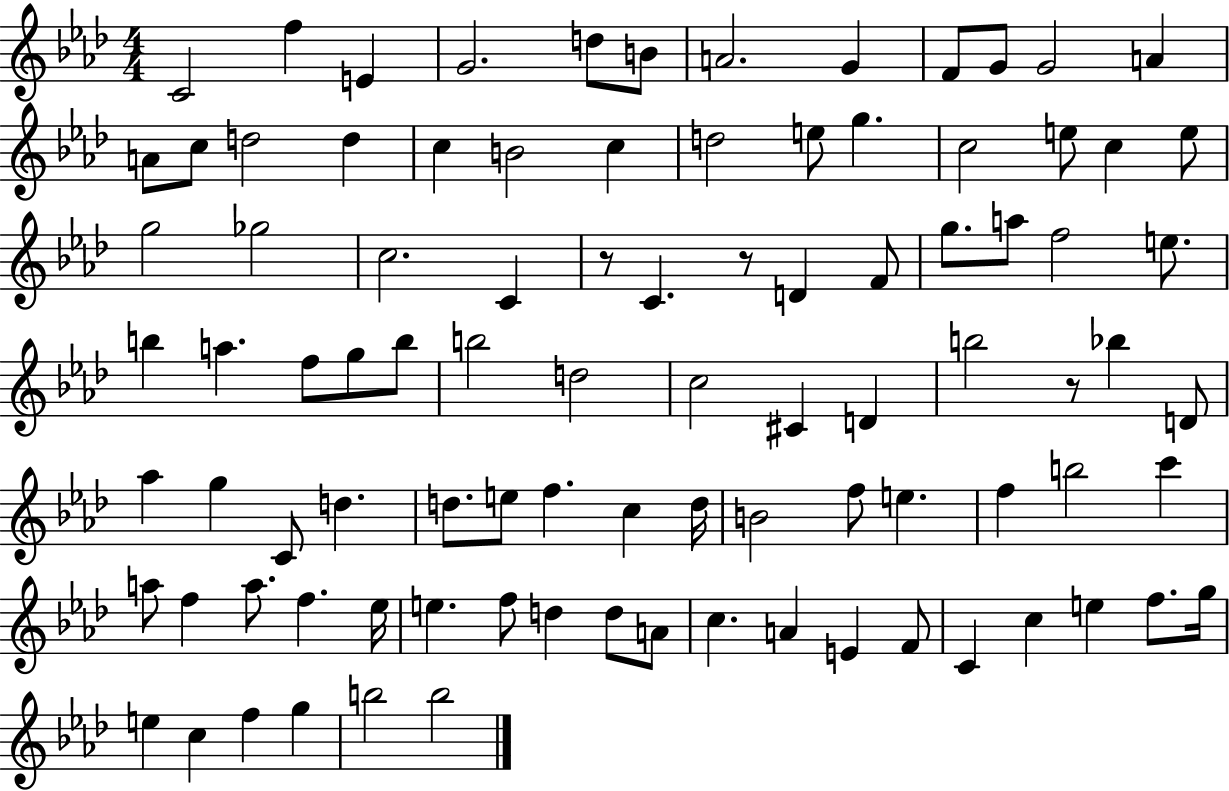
X:1
T:
M:4/4
L:1/8
K:Ab
C4 f2 =E2 | G6 =d =B | =A6 G2 | F G G4 =A2 |
=A c =d4 =d2 | c2 =B4 c2 | =d4 =e g3 | c4 =e c2 =e |
g4 _g4 | c6 C2 | z C3 z =D2 F | g3/2 =a f4 =e3/2 |
=b2 =a3 f g =b | =b4 =d4 | c4 ^C2 =D2 | =b4 z _b2 =D |
a2 g2 C =d3 | =d3/2 =e f3 c2 =d/2 | =B4 f =e3 | f2 =b4 c'2 |
=a f2 =a3/2 f3 e/2 | =e3 f =d2 =d =A | c3 =A2 =E2 F | C2 c2 =e2 f3/2 g/2 |
=e2 c2 f2 g2 | =b4 =b4 |]